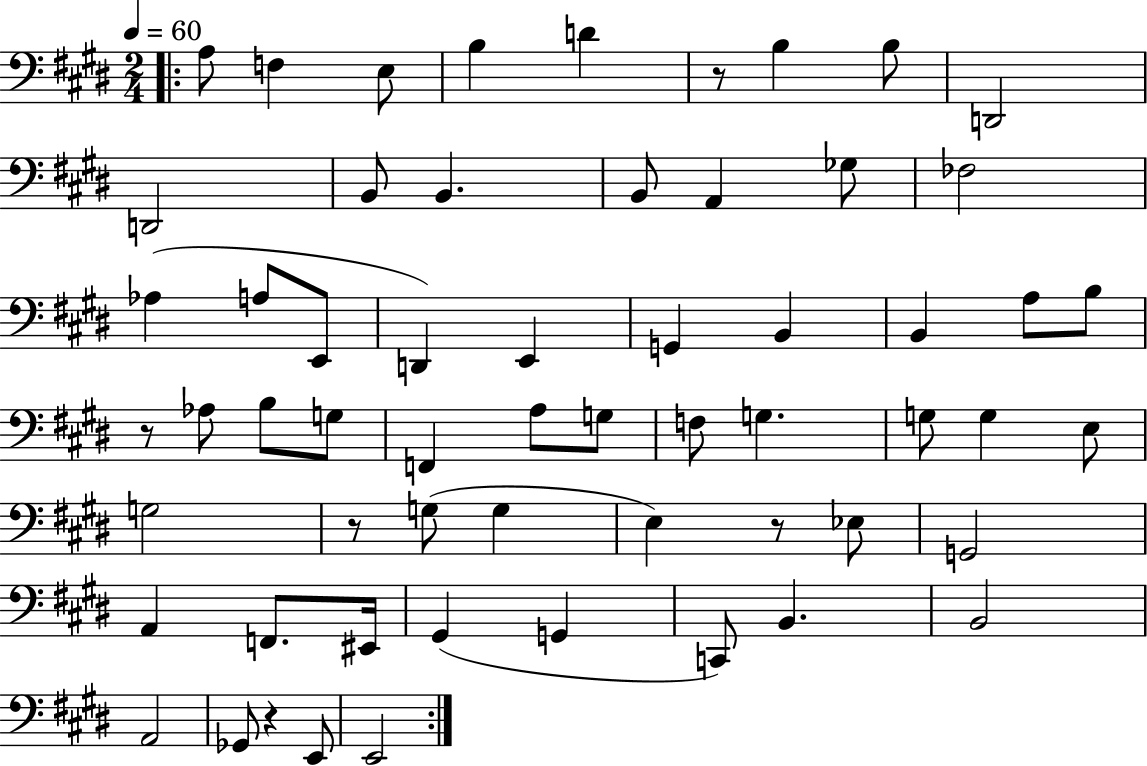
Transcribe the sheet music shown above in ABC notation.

X:1
T:
M:2/4
L:1/8
Q:1/4=60
K:E clef=bass
|: A, =F,2 E, | B,2 =D2 | z B,2 B, | =D,,4 |
=D,,4 | B,, B,,3 | B,, A,,2 _G, | _F,4 |
(_A,2 =A, E,, | =D,,2) E,,2 | =G,,2 B,,2 | B,,2 A, B, |
z _A, B, =G, | =F,,2 A, =G, | =F, =G,3 | =G, =G,2 E, |
=G,4 | z (=G, =G,2 | E,2) z _E, | =G,,4 |
A,,2 =F,,3/2 ^E,,/2 | (G,,2 =G,,2 | =C,,) B,,3 | B,,4 |
A,,4 | _G,, z2 E,, | E,,4 :|